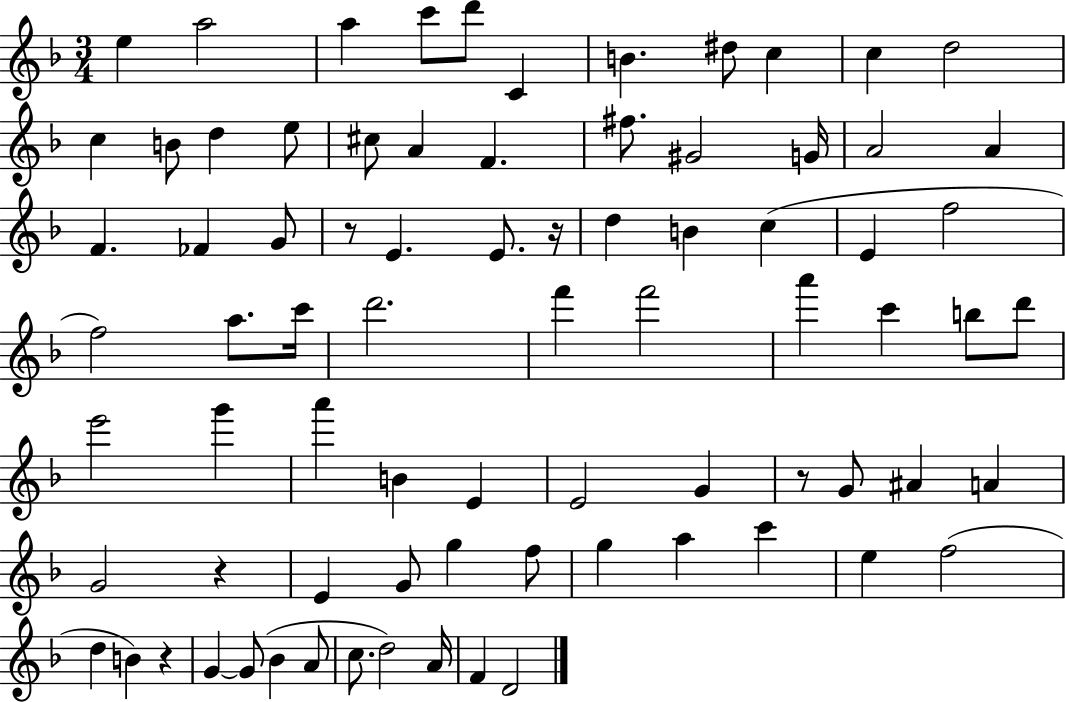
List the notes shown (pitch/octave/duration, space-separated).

E5/q A5/h A5/q C6/e D6/e C4/q B4/q. D#5/e C5/q C5/q D5/h C5/q B4/e D5/q E5/e C#5/e A4/q F4/q. F#5/e. G#4/h G4/s A4/h A4/q F4/q. Fb4/q G4/e R/e E4/q. E4/e. R/s D5/q B4/q C5/q E4/q F5/h F5/h A5/e. C6/s D6/h. F6/q F6/h A6/q C6/q B5/e D6/e E6/h G6/q A6/q B4/q E4/q E4/h G4/q R/e G4/e A#4/q A4/q G4/h R/q E4/q G4/e G5/q F5/e G5/q A5/q C6/q E5/q F5/h D5/q B4/q R/q G4/q G4/e Bb4/q A4/e C5/e. D5/h A4/s F4/q D4/h